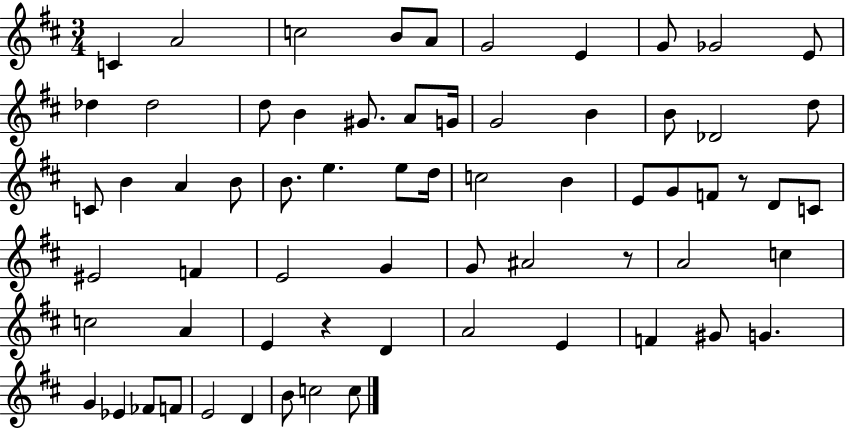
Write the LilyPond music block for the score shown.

{
  \clef treble
  \numericTimeSignature
  \time 3/4
  \key d \major
  c'4 a'2 | c''2 b'8 a'8 | g'2 e'4 | g'8 ges'2 e'8 | \break des''4 des''2 | d''8 b'4 gis'8. a'8 g'16 | g'2 b'4 | b'8 des'2 d''8 | \break c'8 b'4 a'4 b'8 | b'8. e''4. e''8 d''16 | c''2 b'4 | e'8 g'8 f'8 r8 d'8 c'8 | \break eis'2 f'4 | e'2 g'4 | g'8 ais'2 r8 | a'2 c''4 | \break c''2 a'4 | e'4 r4 d'4 | a'2 e'4 | f'4 gis'8 g'4. | \break g'4 ees'4 fes'8 f'8 | e'2 d'4 | b'8 c''2 c''8 | \bar "|."
}